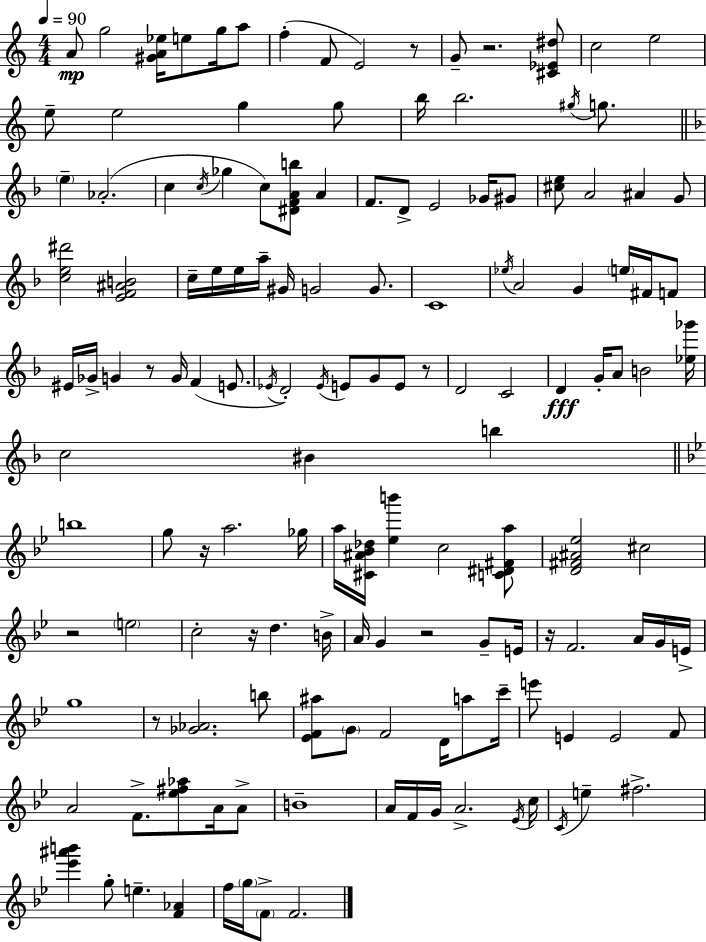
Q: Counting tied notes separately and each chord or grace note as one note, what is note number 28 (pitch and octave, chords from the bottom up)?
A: [D#4,F4,A4,B5]